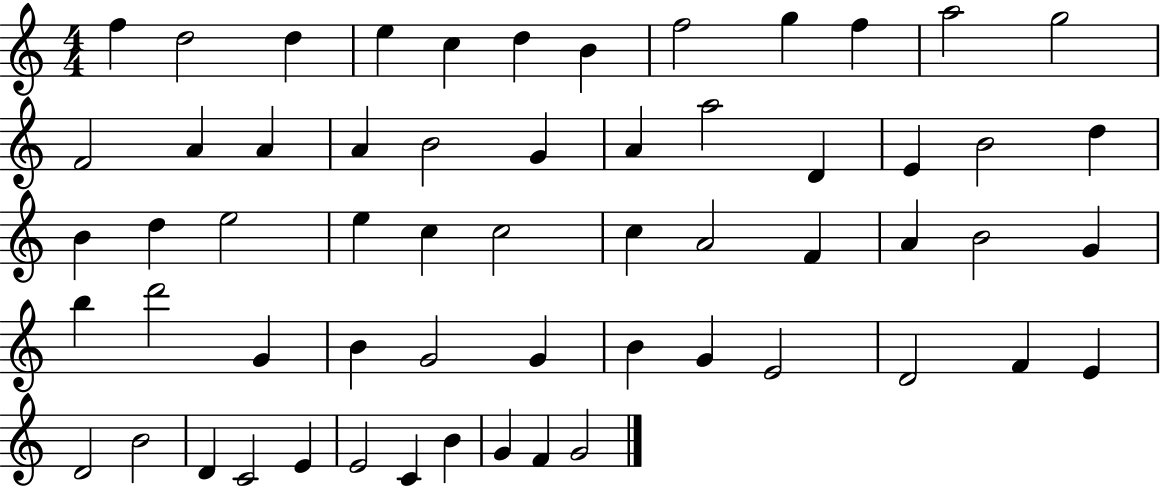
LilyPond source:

{
  \clef treble
  \numericTimeSignature
  \time 4/4
  \key c \major
  f''4 d''2 d''4 | e''4 c''4 d''4 b'4 | f''2 g''4 f''4 | a''2 g''2 | \break f'2 a'4 a'4 | a'4 b'2 g'4 | a'4 a''2 d'4 | e'4 b'2 d''4 | \break b'4 d''4 e''2 | e''4 c''4 c''2 | c''4 a'2 f'4 | a'4 b'2 g'4 | \break b''4 d'''2 g'4 | b'4 g'2 g'4 | b'4 g'4 e'2 | d'2 f'4 e'4 | \break d'2 b'2 | d'4 c'2 e'4 | e'2 c'4 b'4 | g'4 f'4 g'2 | \break \bar "|."
}